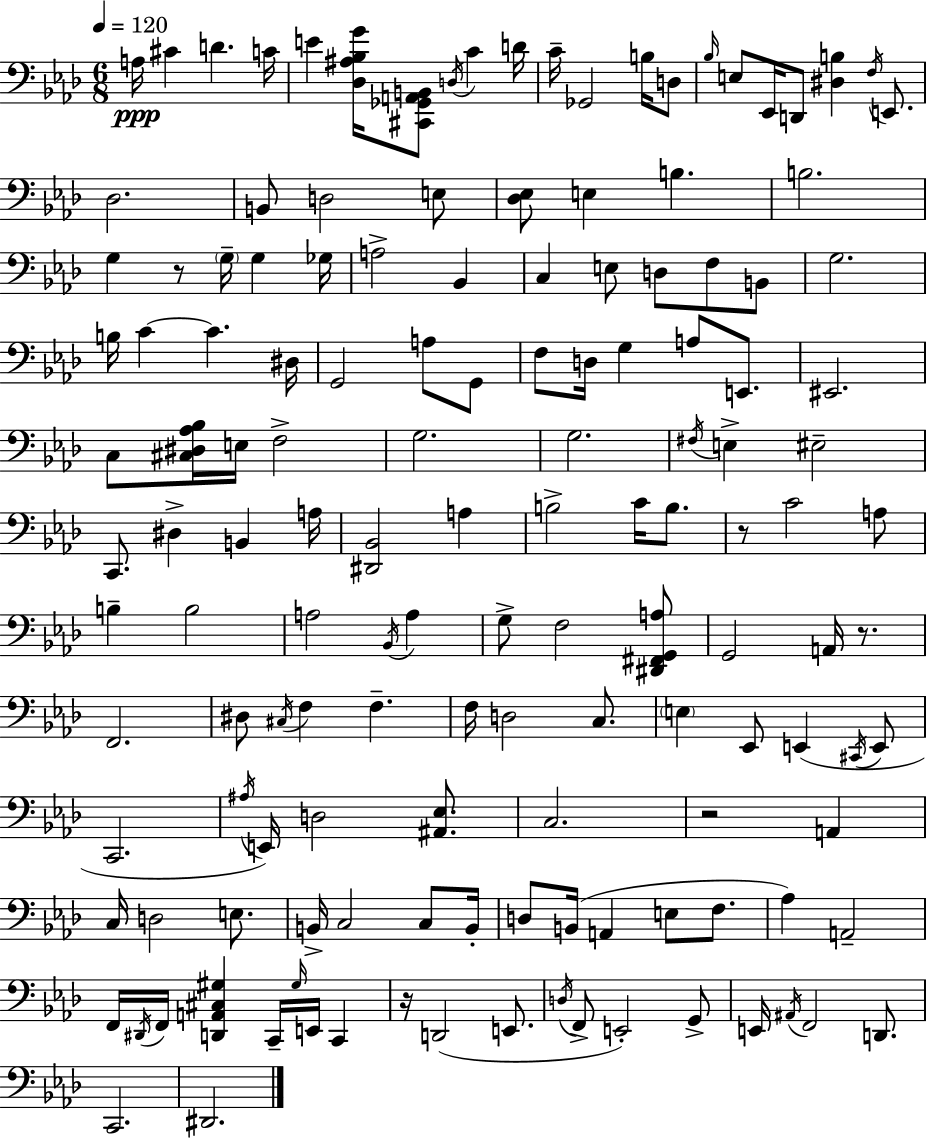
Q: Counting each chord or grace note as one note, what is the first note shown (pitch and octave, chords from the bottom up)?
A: A3